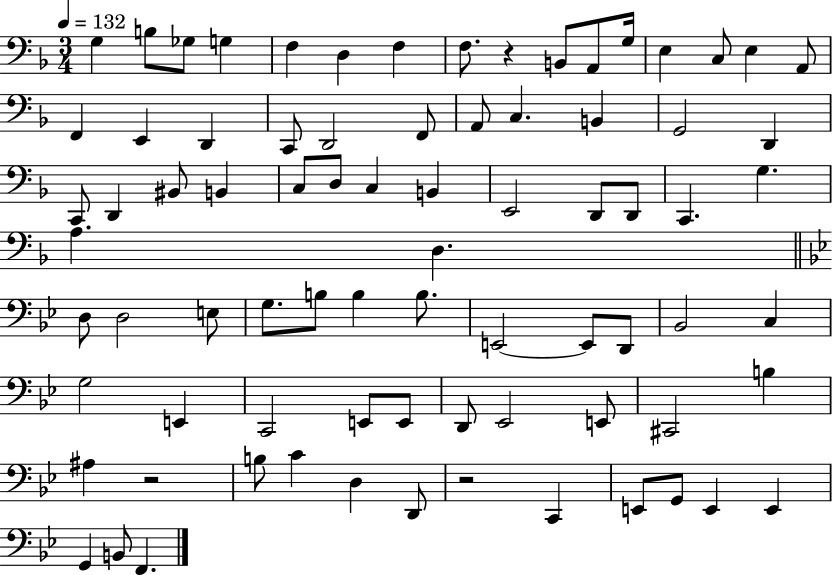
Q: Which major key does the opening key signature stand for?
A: F major